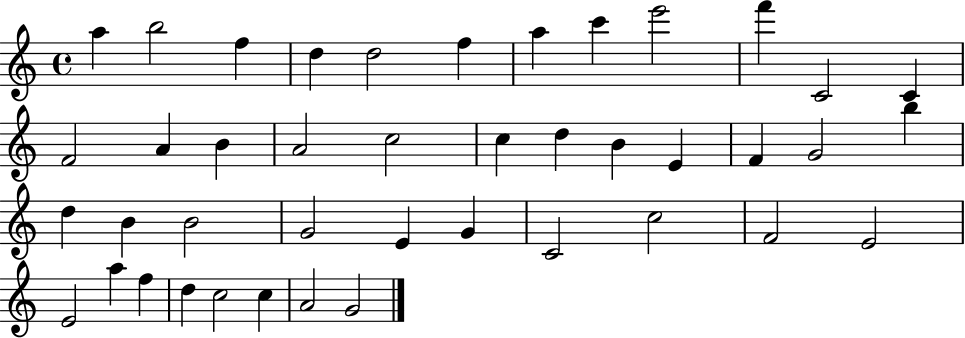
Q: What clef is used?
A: treble